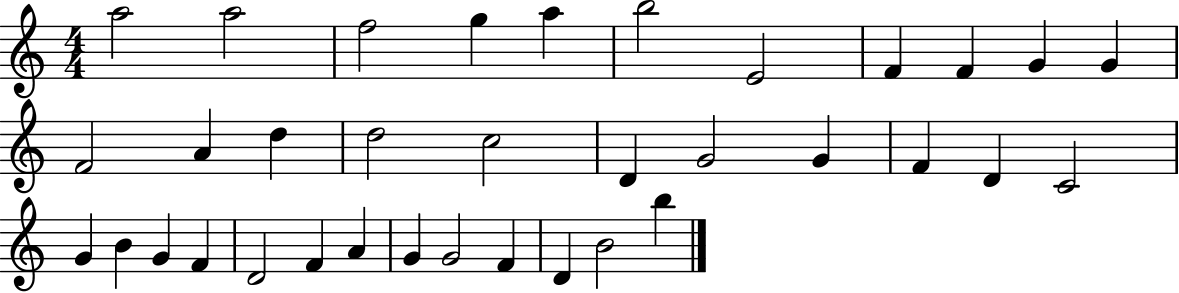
X:1
T:
M:4/4
L:1/8
K:C
a4 a4 | f4 g2 a2 | b4 E4 | F2 F2 G2 G2 |
F4 A2 d2 | d4 c4 | D2 G4 G2 | F2 D2 C4 |
G2 B2 G2 F2 | D4 F2 A2 | G2 G4 F2 | D2 B4 b2 |]